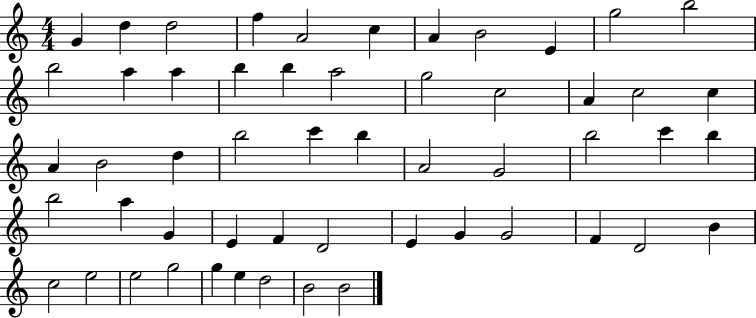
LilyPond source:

{
  \clef treble
  \numericTimeSignature
  \time 4/4
  \key c \major
  g'4 d''4 d''2 | f''4 a'2 c''4 | a'4 b'2 e'4 | g''2 b''2 | \break b''2 a''4 a''4 | b''4 b''4 a''2 | g''2 c''2 | a'4 c''2 c''4 | \break a'4 b'2 d''4 | b''2 c'''4 b''4 | a'2 g'2 | b''2 c'''4 b''4 | \break b''2 a''4 g'4 | e'4 f'4 d'2 | e'4 g'4 g'2 | f'4 d'2 b'4 | \break c''2 e''2 | e''2 g''2 | g''4 e''4 d''2 | b'2 b'2 | \break \bar "|."
}